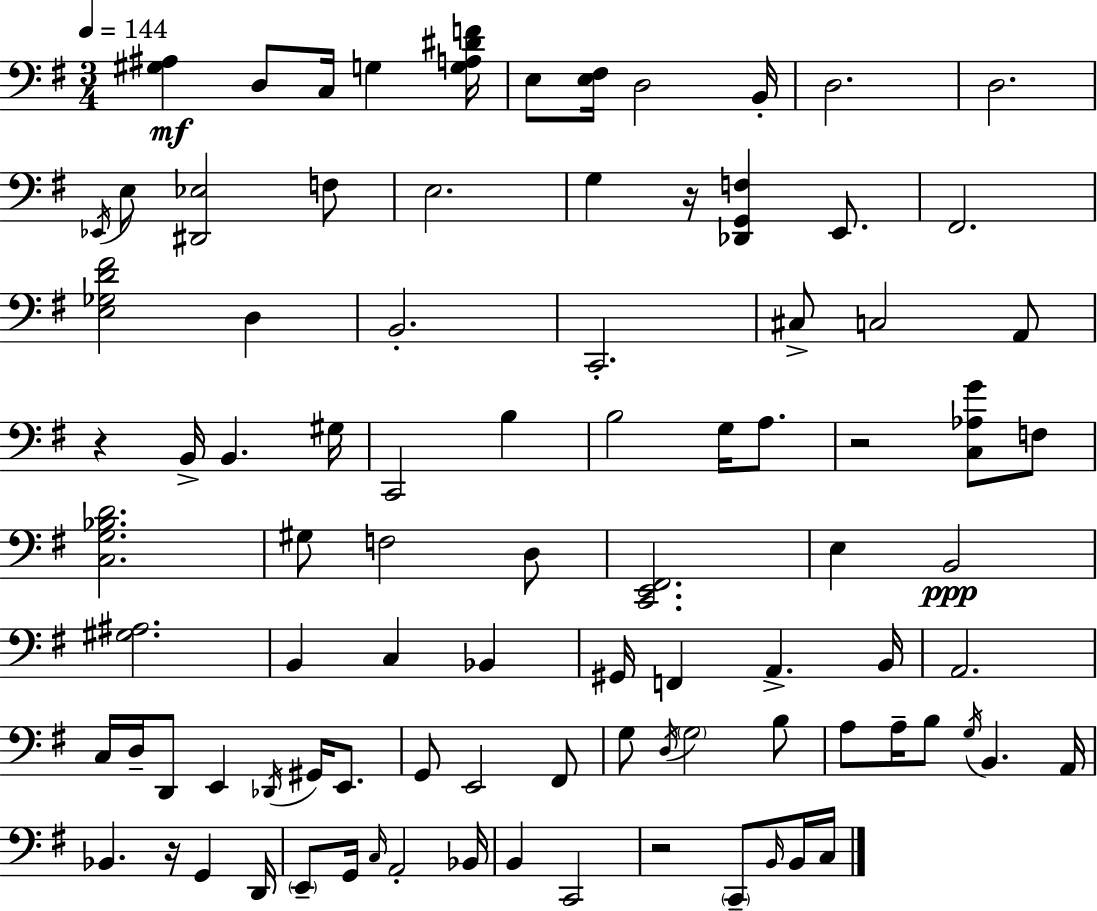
[G#3,A#3]/q D3/e C3/s G3/q [G3,A3,D#4,F4]/s E3/e [E3,F#3]/s D3/h B2/s D3/h. D3/h. {Eb2/s} E3/e [D#2,Eb3]/h F3/e E3/h. G3/q R/s [Db2,G2,F3]/q E2/e. F#2/h. [E3,Gb3,D4,F#4]/h D3/q B2/h. C2/h. C#3/e C3/h A2/e R/q B2/s B2/q. G#3/s C2/h B3/q B3/h G3/s A3/e. R/h [C3,Ab3,G4]/e F3/e [C3,G3,Bb3,D4]/h. G#3/e F3/h D3/e [C2,E2,F#2]/h. E3/q B2/h [G#3,A#3]/h. B2/q C3/q Bb2/q G#2/s F2/q A2/q. B2/s A2/h. C3/s D3/s D2/e E2/q {Db2/s} G#2/s E2/e. G2/e E2/h F#2/e G3/e {D3/s} G3/h B3/e A3/e A3/s B3/e {G3/s} B2/q. A2/s Bb2/q. R/s G2/q D2/s E2/e G2/s {C3/s} A2/h Bb2/s B2/q C2/h R/h C2/e {B2/s} B2/s C3/s